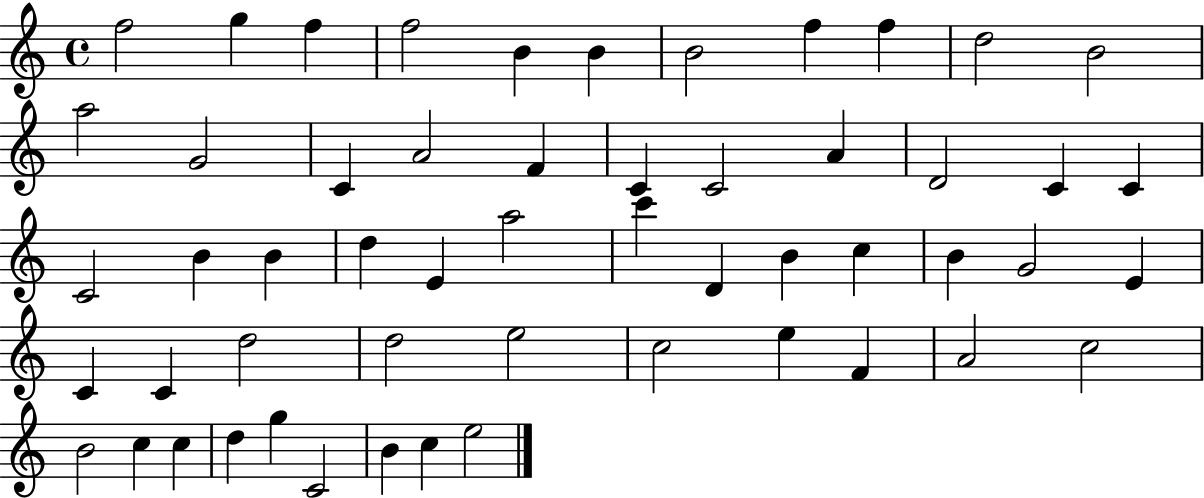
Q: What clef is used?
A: treble